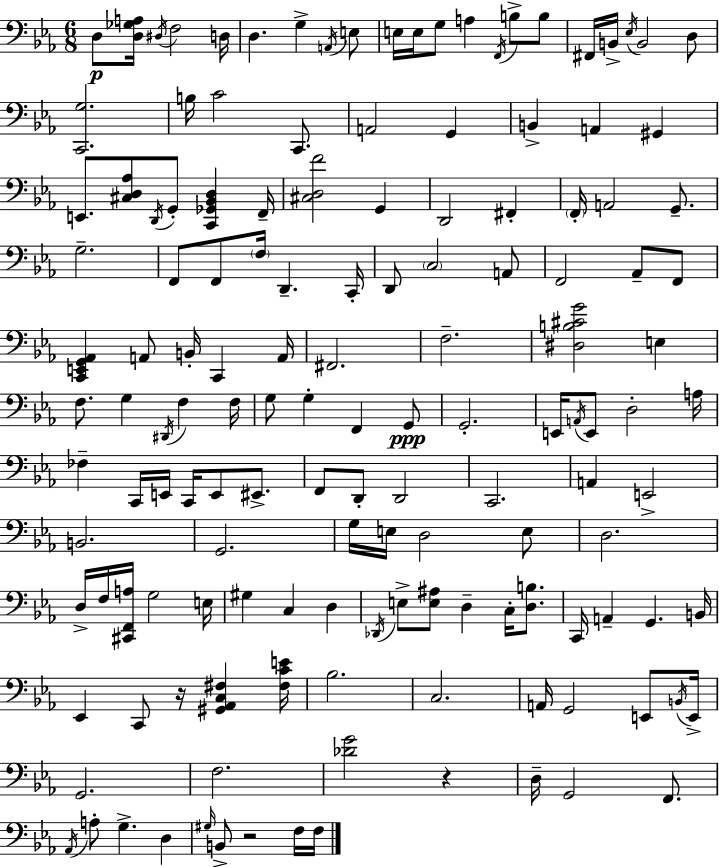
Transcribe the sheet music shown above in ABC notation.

X:1
T:
M:6/8
L:1/8
K:Eb clef=bass
!p!D, [D,_G,=A,]/2 {/^D,/2} F,4 =D,/2 | D,3 !accent!G,2 {/=A,,/2} =E, | =E,/2 =E,/2 G, =A,2 {/F,,/2} !accent!=B, =B, | ^F,,/2 !accent!=B,,/2 {/E,/2} =B,,4 D, |
[C,,G,]6 | =B,/2 C4 C,,3/2 | =A,,4 G,,2 | !accent!=B,,2 =A,,2 ^G,,2 |
=E,,3/2 [^C,D,A,] {/D,,/2} .G,, [=C,,_G,,B,,D,]2 !tenuto!F,,/2 | [^C,D,F]4 G,,2 | D,,4 .^F,,2 | .F,,/2 =A,,4 !tenuto!G,,3/2 |
!tenuto!G,6 | F,, F,, F,/2 !tenuto!D,,3 .C,,/2 | D,, C,4 =A,, | F,,4 !tenuto!A,, F,, |
[C,,=E,,G,,A,,]2 =A,, .=B,,/2 C,,2 =A,,/2 | ^F,,6 | !tenuto!F,6 | [^D,=B,^CG]4 =E,2 |
F,3/2 G,2 {/^D,,/2} F,2 F,/2 | G, .G,2 F,,2 !ppp!G,, | .G,,6 | =E,,/2 {/=A,,/2} =E,, .D,4 =A,/2 |
!tenuto!_F,2 C,,/2 =E,,/2 C,,/2 =E,, !accent!^E,,3/2 | F,, .D,, D,,4 | C,,6 | =A,,2 !accent!=E,,4 |
=B,,6 | G,,6 | G,/2 =E,/2 D,4 =E, | D,6 |
!accent!D,/2 F,/2 [^C,,F,,=A,]/2 G,4 =E,/2 | ^G,2 C,2 D,2 | {/_D,,/2} !accent!=E, [=E,^A,] !tenuto!=D,2 .C,/2 [=D,=B,]3/2 | C,,/2 !tenuto!=A,,2 G,,3 =B,,/2 |
E,,2 C,, z/2 [^G,,A,,C,^F,]2 [^F,C=E]/2 | B,6 | C,6 | =A,,/2 G,,4 =E,, {/=B,,/2} !accent!=E,,/2 |
G,,6 | F,6 | [_DG]4 z2 | !tenuto!D,/2 G,,4 F,,3/2 |
{/A,,/2} .=A, !accent!G,3 D,2 | {^G,/2} !accent!=B,, z4 F,/2 F,/2 |]